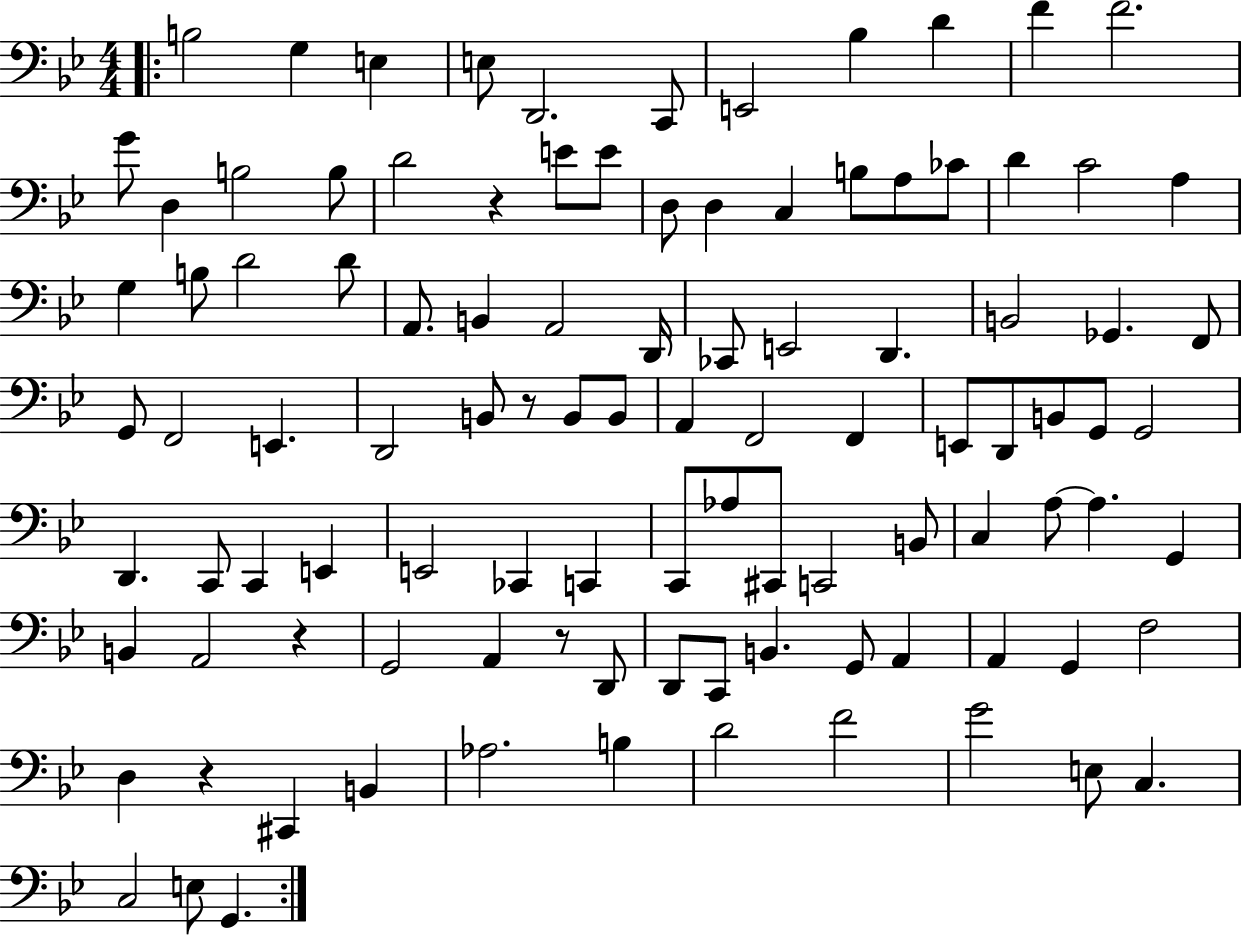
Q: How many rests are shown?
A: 5